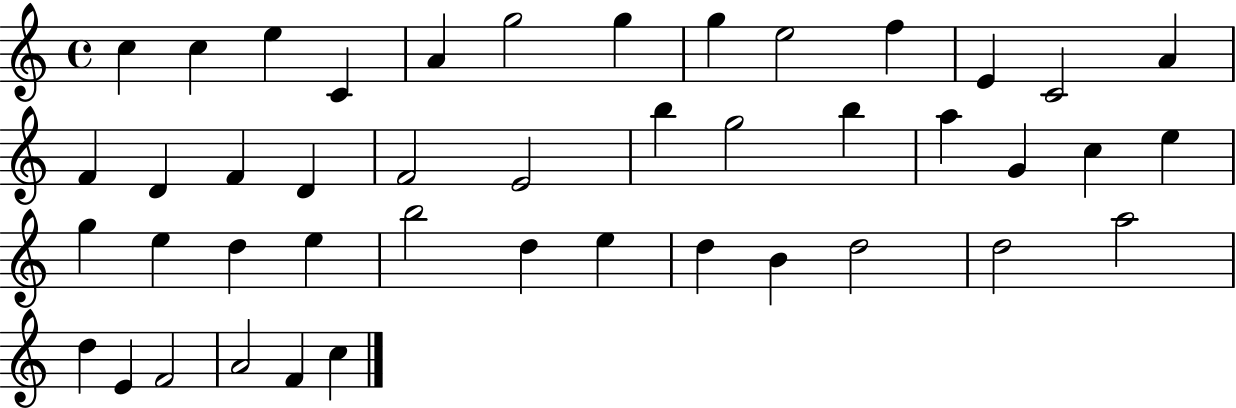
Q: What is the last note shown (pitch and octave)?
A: C5